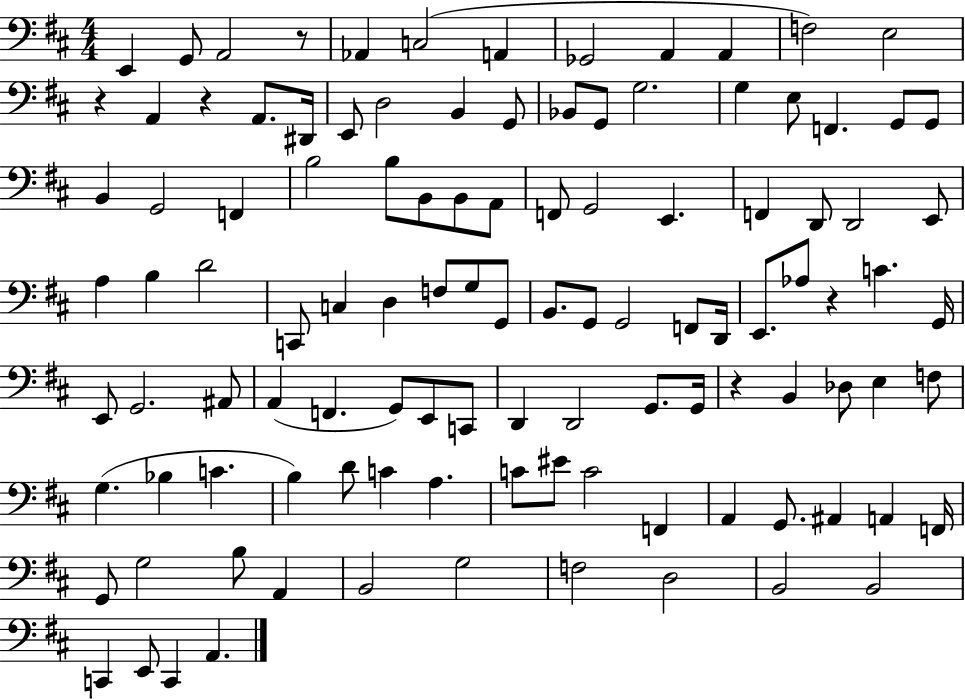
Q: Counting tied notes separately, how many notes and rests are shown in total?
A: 110